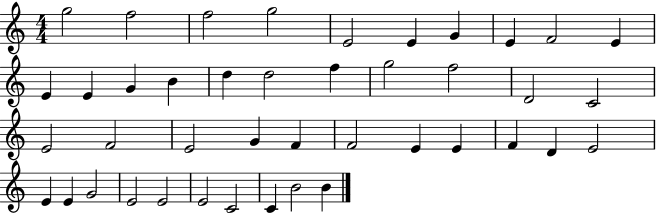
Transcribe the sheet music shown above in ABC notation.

X:1
T:
M:4/4
L:1/8
K:C
g4 f4 | f4 g4 | E4 E2 G2 | E2 F4 E2 |
E2 E2 G2 B2 | d2 d4 f2 | g4 f4 | D4 C4 |
E4 F4 | E4 G2 F2 | F4 E2 E2 | F2 D2 E4 |
E2 E2 G4 | E4 E4 | E4 C4 | C2 B4 B2 |]